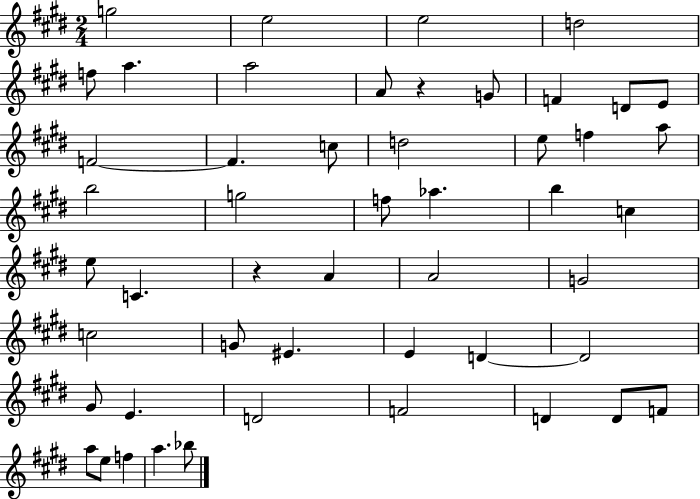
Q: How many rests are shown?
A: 2